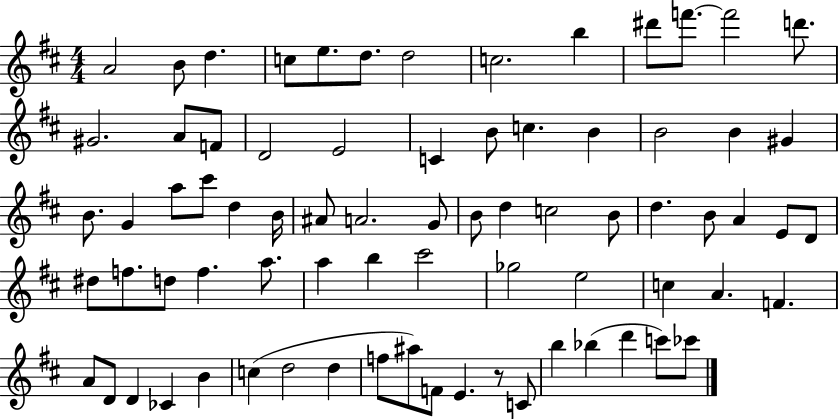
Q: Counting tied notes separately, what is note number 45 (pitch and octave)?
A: F5